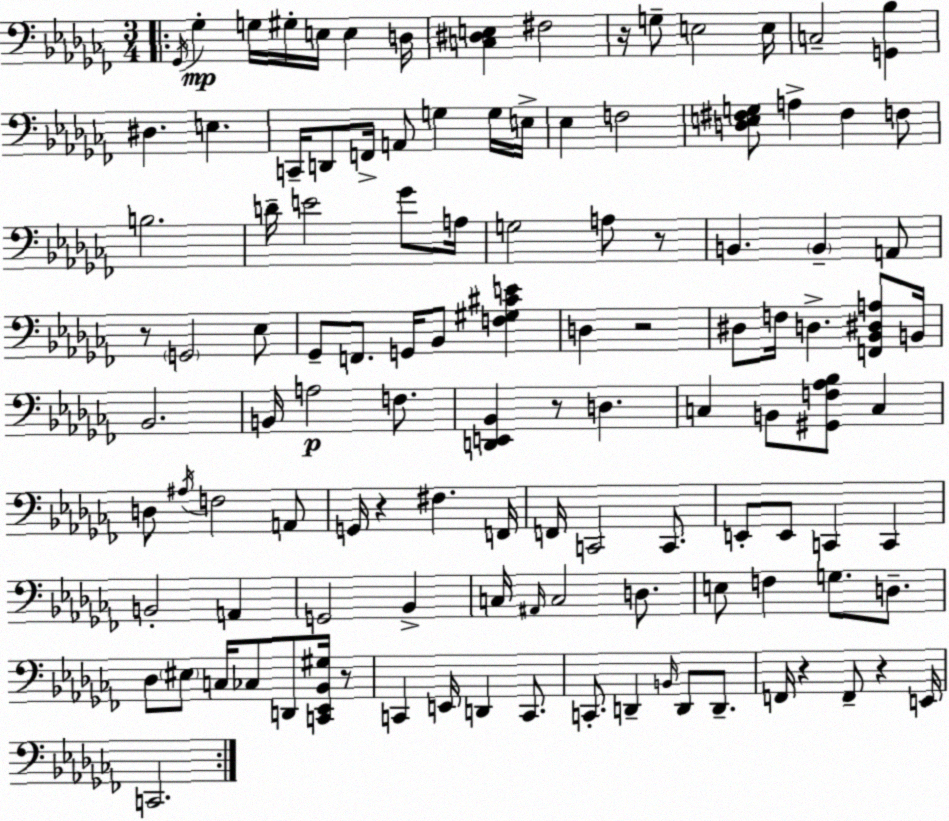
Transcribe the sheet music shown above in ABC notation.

X:1
T:
M:3/4
L:1/8
K:Abm clef=bass
|: {/G,,/2} !mp!.G,2 =G,/2 .^G,/2 =E,/2 =E,2 =D,/2 | [=C,^D,=E,]2 ^F,4 | z/2 !tenuto!=G, =E,4 =E,/2 | !tenuto!=C,4 [=G,,B,]2 |
^D,3 =E,3 | !tenuto!=C,,/2 =D,, !accent!=F,,/2 =A,, =G,2 =G,/2 !accent!=E,/2 | E,2 =F,4 | [=D,=E,^F,=G,] !accent!=A,2 ^F,2 =F, |
=B,6 | !tenuto!=D/2 =E4 G =A,/2 | =G,4 =A, z | =B,,3 !tenuto!=B,,2 =A,, |
z =G,,4 E, | !tenuto!G,, =F,,3/2 =G,,/2 B,, [=F,^G,^C=E]2 | =D,2 z4 | ^D, =F,/2 !accent!=D,3 [=F,,B,,^D,=A,] =B,,/2 |
B,,6 | =B,,/2 !p!=A,4 =F,3/2 | [=D,,=E,,B,,]2 z =D,3 | =C,2 =B,, [^G,,=F,A,_B,] =C,2 |
=D, {/^A,/2} =F,4 =A,, | =G,,/2 z2 ^F,3 =F,,/2 | =F,,/2 =C,,4 =C,,3/2 | .=E,, =E,, =C,,2 =C,,2 |
.=B,,4 =A,,2 | =G,,4 !accent!B,,2 | =C,/2 {^A,,/2} =C,4 =D,3/2 | =E, =F,2 =G,3/2 !tenuto!=D,3/2 |
D, ^E, =C,/2 _C, =D,, [=C,,_E,,B,,^G,]/2 z | =C,,2 =E,,/2 =D,,2 =C,,3/2 | .=C,,3/2 !tenuto!=D,,2 {=B,,/2} =D,, !tenuto!=D,,3/2 | =F,,/2 z2 !tenuto!=F,, z2 =E,,/2 |
=C,,6 :|